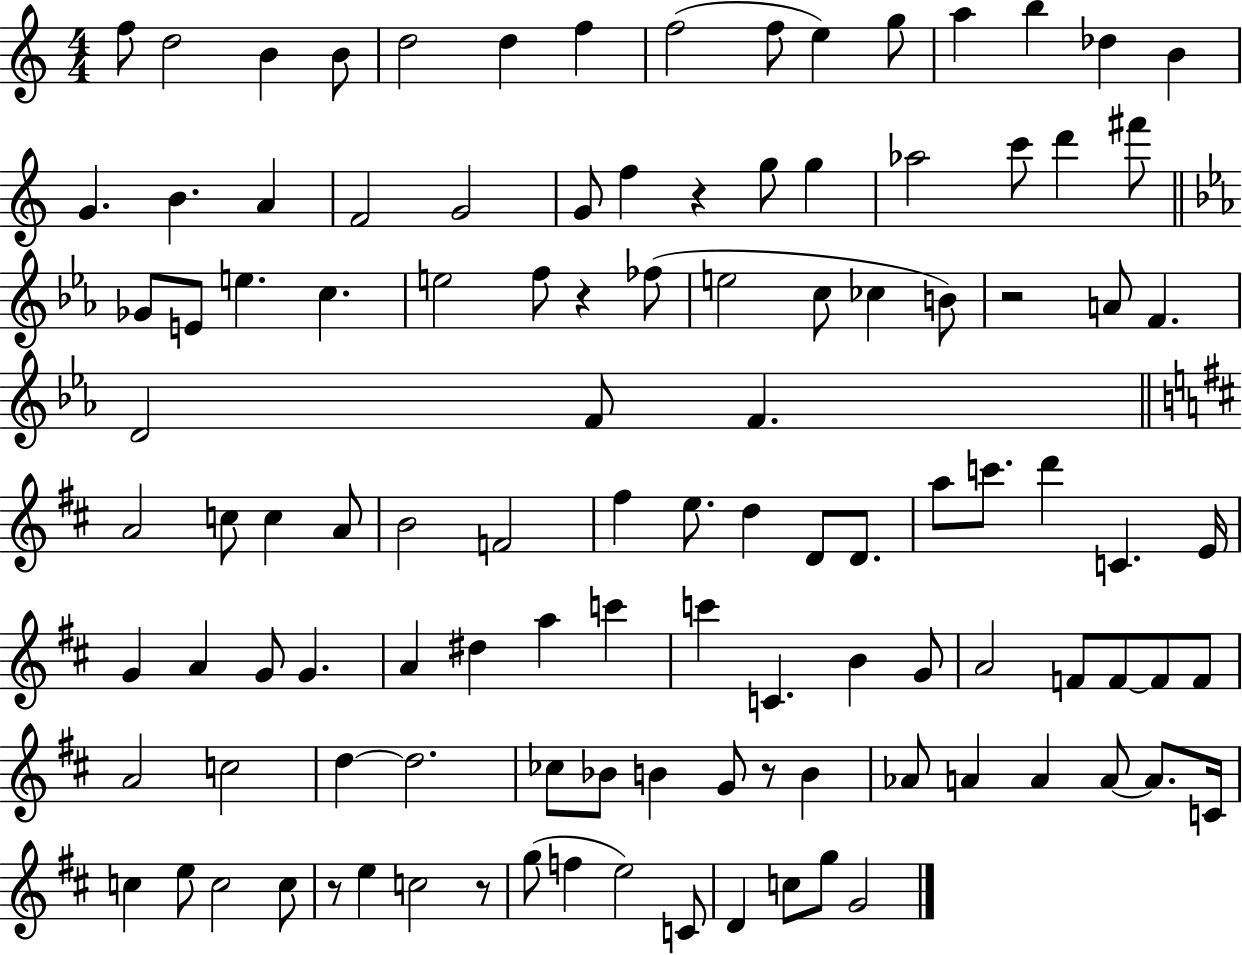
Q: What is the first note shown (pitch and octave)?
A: F5